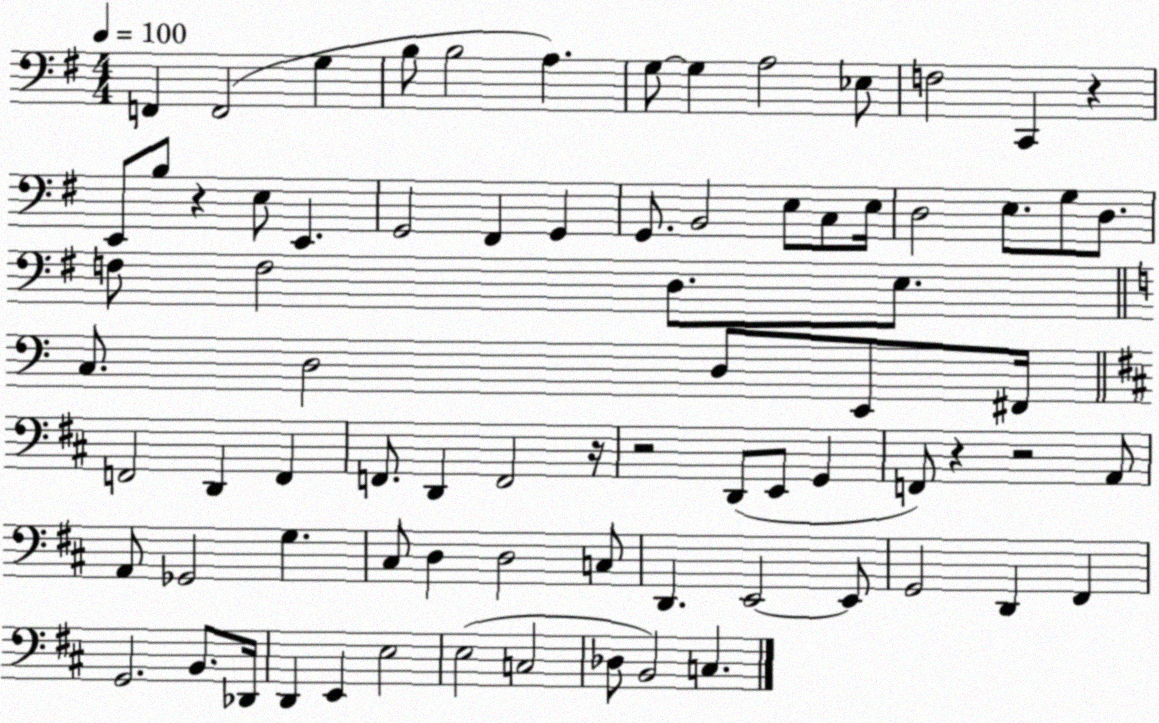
X:1
T:
M:4/4
L:1/8
Q:1/4=100
K:G clef=bass
=F,,2 (=F,,4 G,2 | B, B,4 A,3) | G,- G,2 A,4 _E, | =F,4 C,,2 z2 |
E,, B, z2 E, E,,3 | G,,4 F,,2 G,,2 | G,,3/2 B,,4 E, C, E,/2 | D,4 E,3/2 G, D,3/2 |
=F, =F,4 D,3/2 E,3/2 ||
K:Am clef=bass
C,3/2 D,4 D, E,, ^F,,/2 ||
K:D clef=bass
=F,,4 D,,2 =F,,2 | =F,,3/2 D,,2 =F,,4 z/2 | z4 (D,, E,, G,,2 | =F,,) z2 z4 A,, |
A,, _G,,4 =G,3 | C, D,2 D,4 =C, | D,,3 E,,4- E,, | G,,4 D,,2 F,,2 |
G,,6 B,,3/2 _D,,/2 | D,,2 E,,2 E,4 | (E,4 =C,4 | _D, B,,4) =C,3 |]